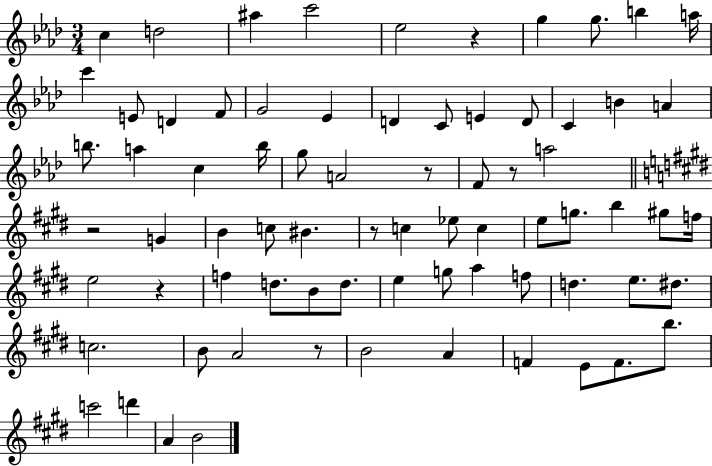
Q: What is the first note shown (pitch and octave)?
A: C5